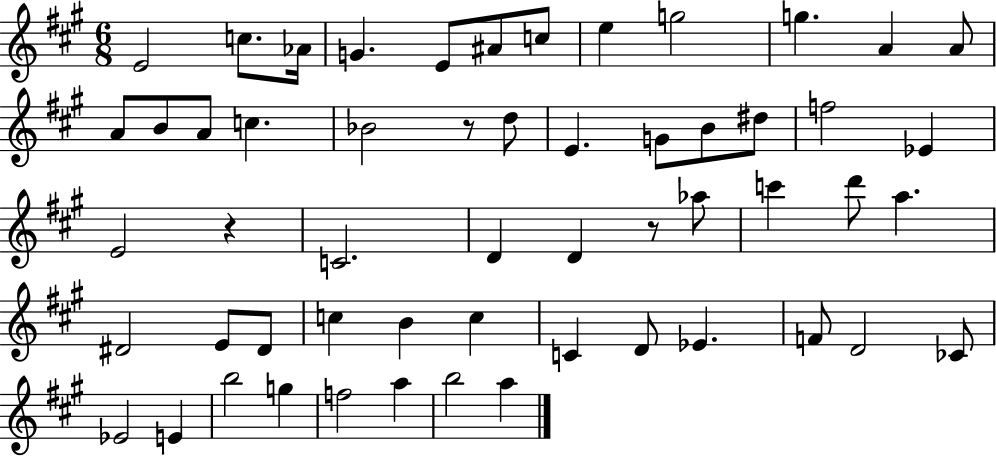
X:1
T:
M:6/8
L:1/8
K:A
E4 =c3/2 _A/2 | =G3 E ^A =c | e2 =g4 | =g3 A2 A |
A B A =c3 | _B4 z d | E3 =G B ^d | =f4 _E2 |
E4 z2 | =C6 | D2 D2 z _a | =c'2 d' a3 |
^D4 E ^D | =c2 B2 =c2 | =C2 D _E3 | =F D4 _C |
_E4 =E2 | b4 =g2 | =f4 a2 | b4 a2 |]